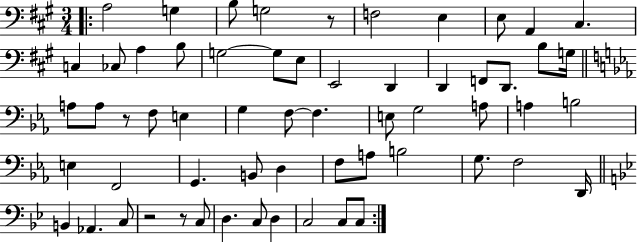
{
  \clef bass
  \numericTimeSignature
  \time 3/4
  \key a \major
  \repeat volta 2 { \bar ".|:" a2 g4 | b8 g2 r8 | f2 e4 | e8 a,4 cis4. | \break c4 ces8 a4 b8 | g2~ g8 e8 | e,2 d,4 | d,4 f,8 d,8. b8 g16 | \break \bar "||" \break \key ees \major a8 a8 r8 f8 e4 | g4 f8~ f4. | e8 g2 a8 | a4 b2 | \break e4 f,2 | g,4. b,8 d4 | f8 a8 b2 | g8. f2 d,16 | \break \bar "||" \break \key bes \major b,4 aes,4. c8 | r2 r8 c8 | d4. c8 d4 | c2 c8 c8 | \break }
}